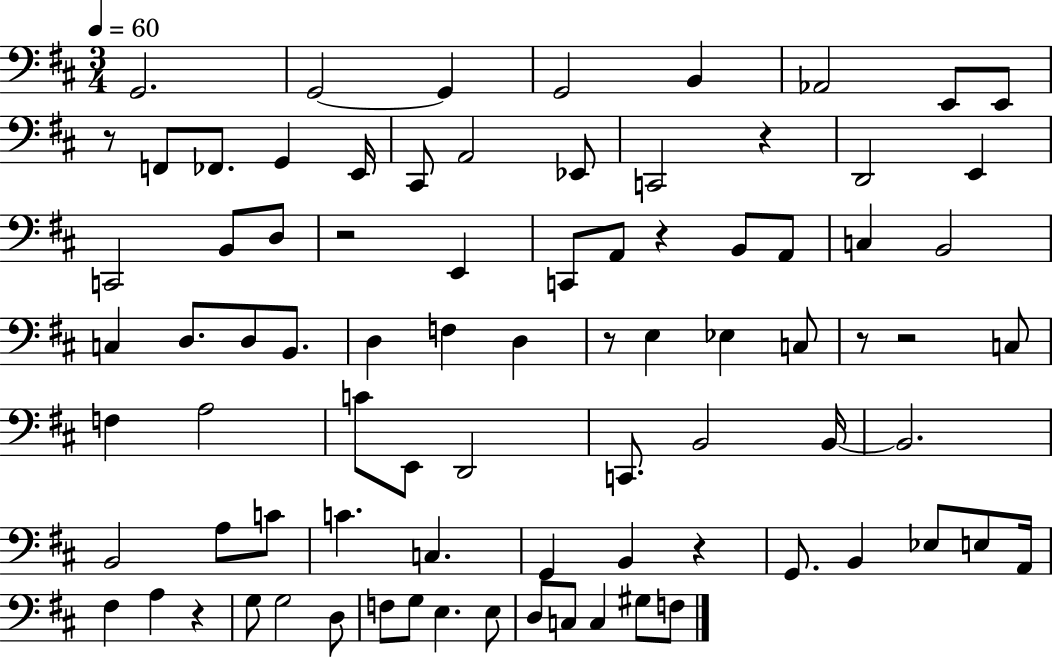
{
  \clef bass
  \numericTimeSignature
  \time 3/4
  \key d \major
  \tempo 4 = 60
  g,2. | g,2~ g,4 | g,2 b,4 | aes,2 e,8 e,8 | \break r8 f,8 fes,8. g,4 e,16 | cis,8 a,2 ees,8 | c,2 r4 | d,2 e,4 | \break c,2 b,8 d8 | r2 e,4 | c,8 a,8 r4 b,8 a,8 | c4 b,2 | \break c4 d8. d8 b,8. | d4 f4 d4 | r8 e4 ees4 c8 | r8 r2 c8 | \break f4 a2 | c'8 e,8 d,2 | c,8. b,2 b,16~ | b,2. | \break b,2 a8 c'8 | c'4. c4. | g,4 b,4 r4 | g,8. b,4 ees8 e8 a,16 | \break fis4 a4 r4 | g8 g2 d8 | f8 g8 e4. e8 | d8 c8 c4 gis8 f8 | \break \bar "|."
}